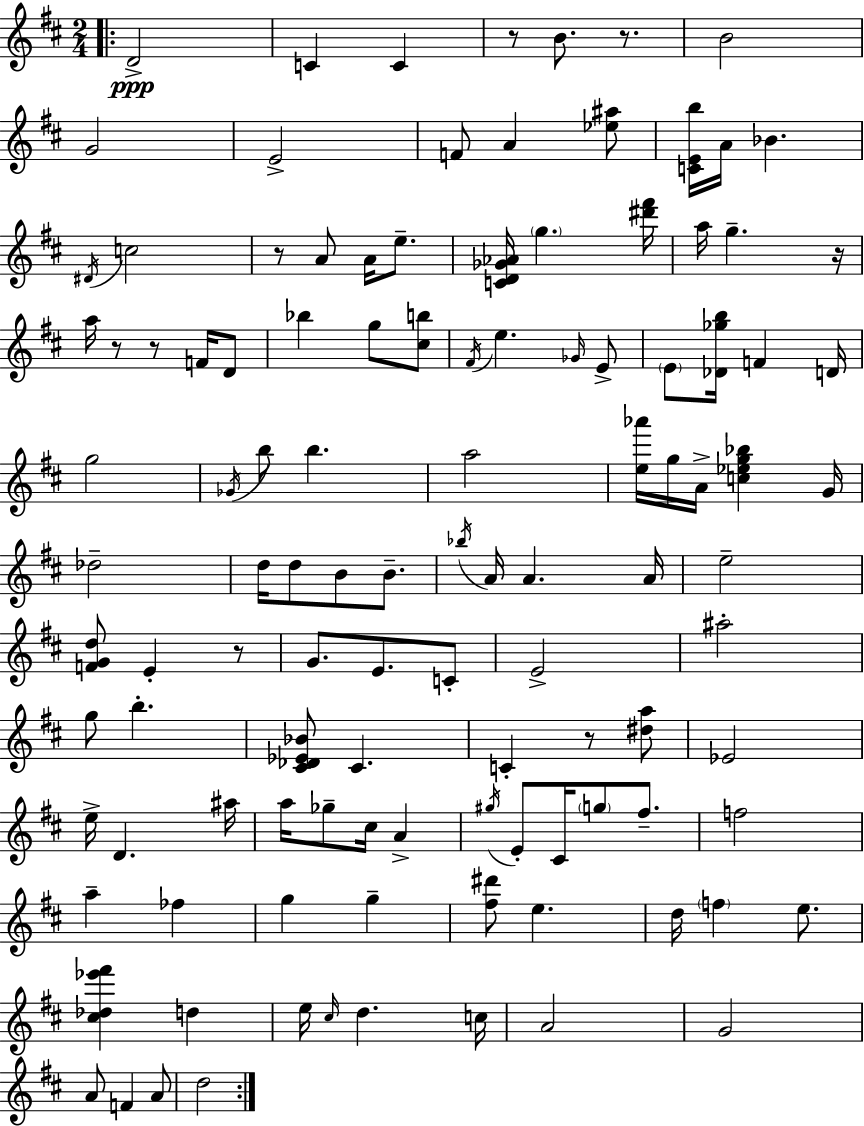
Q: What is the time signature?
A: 2/4